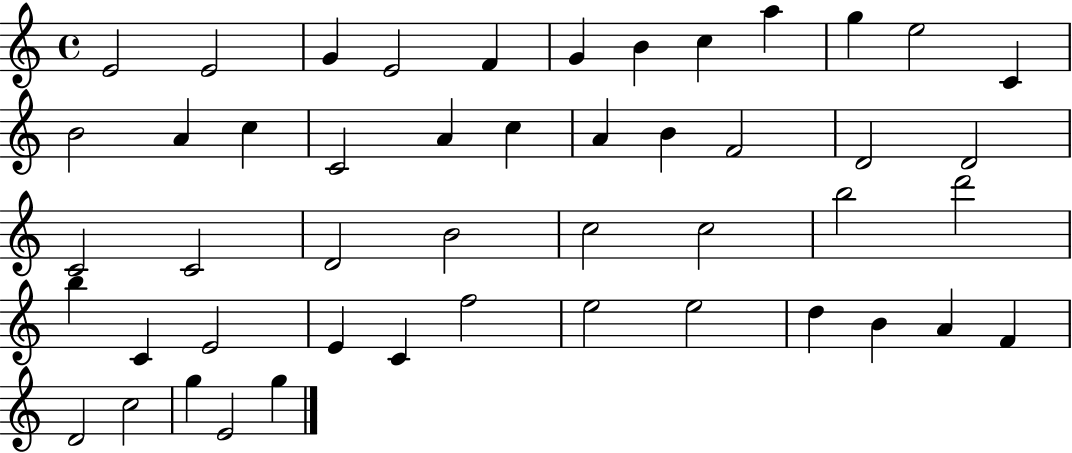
X:1
T:
M:C
L:1/8
K:C
E4 E4 | G2 E4 F2 | G2 B2 c2 a2 | g2 e4 C2 |
B4 A2 c2 | C4 A2 c2 | A2 B2 F4 | D4 D4 |
C4 C4 | D4 B4 | c4 c4 | b4 d'4 |
b2 C2 E4 | E2 C2 f4 | e4 e4 | d2 B2 A2 F2 |
D4 c4 | g2 E4 g2 |]